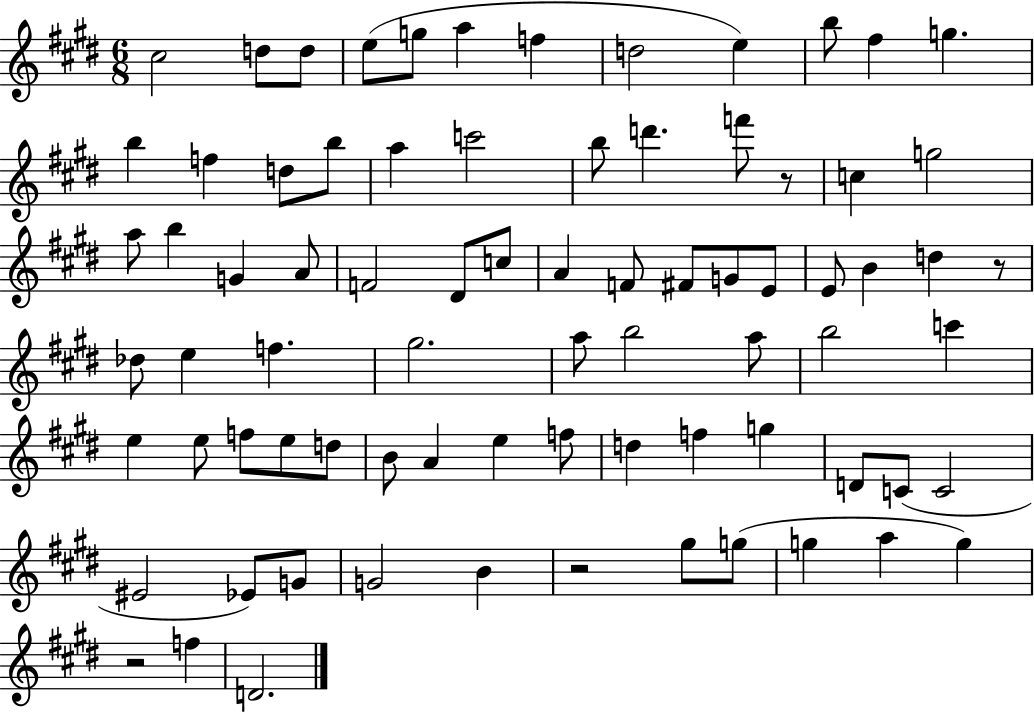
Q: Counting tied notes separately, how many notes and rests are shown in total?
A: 78